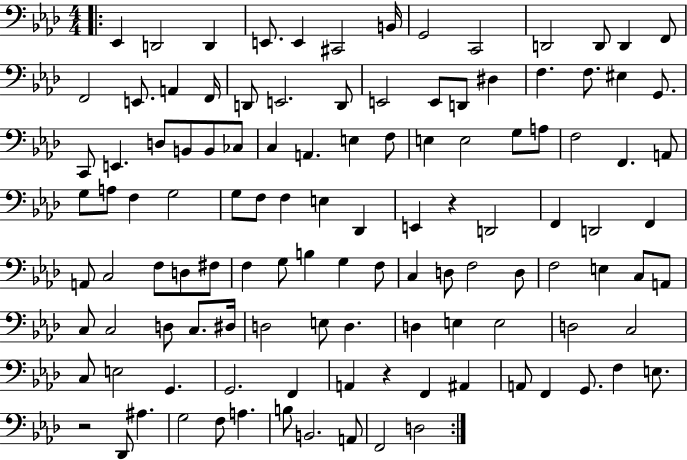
X:1
T:
M:4/4
L:1/8
K:Ab clef=bass
|: E,,2 =D,,4 =D,,2 | =E,,3/2 =E,,2 ^C,,4 =B,,/2 | G,,4 C,,4 | =D,,4 =D,, =D,,2 F,, |
F,,4 =E,,3/2 =A,,2 F,,/2 | =D,, =E,,6 =D,, | =E,,4 =E,, =D,, ^D,2 | F,3 F,3/2 ^E,2 G,,3/2 |
C,, =E,,3 =D, =B,, =B,, _C, | C,2 =A,,3 =E,2 F, | =E,2 =E,4 G, =A, | F,4 F,,3 =A,, |
G, =A, F,2 G,4 | G, F, F,2 =E,2 D,,2 | =E,,2 z2 =D,,4 | F,,2 =D,,4 F,,2 |
=A,, C,4 F, =D, ^F, | F,2 G, =B,2 G,2 F, | C,2 =D, F,4 =D, | F,4 =E,2 C, =A,, |
C, C,4 =D, C,3/2 ^D,/2 | =D,4 =E, =D,3 | =D,2 =E,2 =E,4 | =D,4 C,4 |
C, =E,4 G,,3 | G,,6 F,,2 | =A,,2 z2 F,,2 ^A,,2 | =A,, F,,2 G,,3/2 F,2 =E,3/2 |
z4 D,, ^A,3 | G,4 F, =A,3 | =B, =B,,6 =A,, | F,,4 =D,4 :|